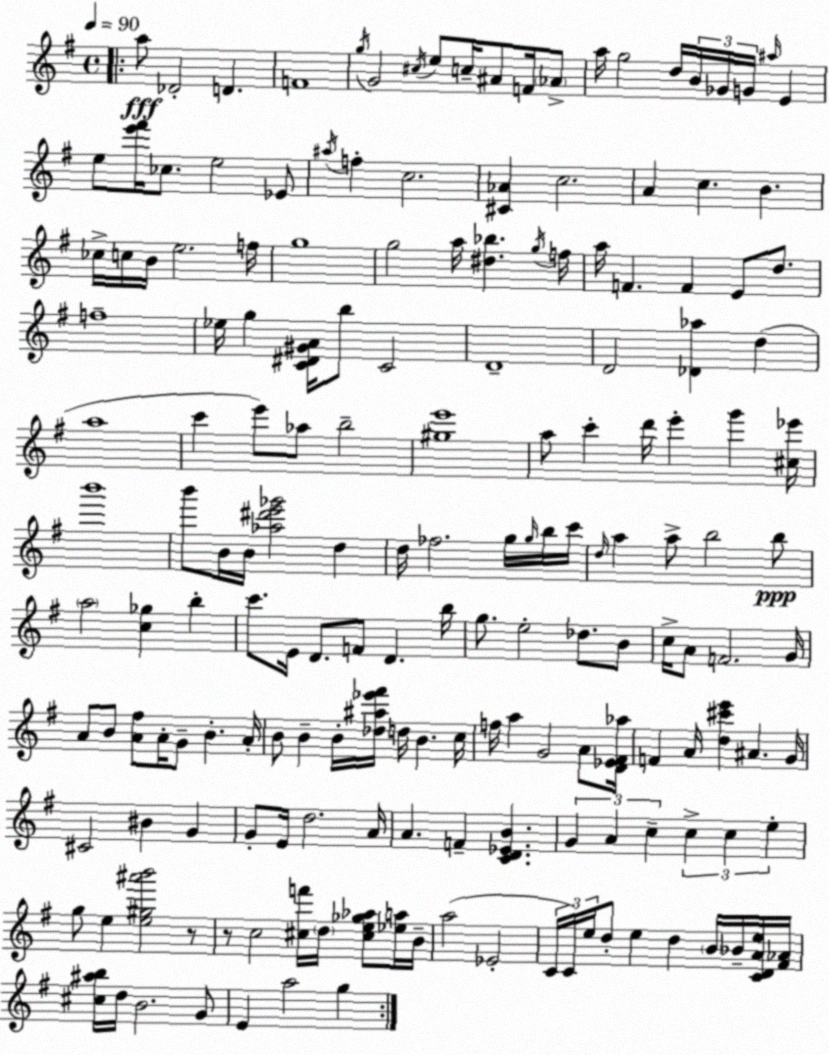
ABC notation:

X:1
T:
M:C
L:1/8
Q:1/4=90
K:Em
|: !fff!a ._D4 =D3 | =F8 | {/g/2} G4 {/^c/2} e !tenuto!=c/2 ^A =F/2 !accent!_A | a/2 g4 d/2 (3B/2 _G/2 =G/2 {^a/2} E2 |
e [e'f']/2 _c3/2 e4 _E | {/^a/2} .=f2 c6 | [^C_A]2 =c6 | A2 c3 B3 |
!accent!_c/2 =c/2 B/2 e6 =f/2 | g8 | g4 a/2 [^d_b]3 {/g/2} =f/2 | a/2 =F3 =F2 E d3/2 |
!tenuto!=f8 | _e/2 g2 [C^D^GA]/2 b C4 | !tenuto!D8 | D4 [_D_a]2 (=d2 |
a8 | c'2 e') _a !tenuto!b4 | [^ge']8 | a .c'2 d'/2 .e'2 g'2 [^c_e']/2 |
b'8 | b' B/2 B/2 [_a^d'e'_g']4 =d2 | d/2 _f6 g/2 {g/2} b/2 c'/2 | {d/2} a2 !accent!a b4 !ppp!b |
a4 [c_g]2 .b2 | c'3/2 E/2 D3/2 =F D3 b/2 | g3/2 .e4 _d3/2 B | !accent!c/2 A =F6 G/2 |
A B [Af] .A/2 !tenuto!G .B3 .A/2 | B !tenuto!B2 .B/2 [_d^a_e'f']/2 =d/2 B3 c/2 | =f/2 a2 G4 A [D_E^F_a]/2 | =F2 A/2 [d^c'e']2 ^A3 G/2 |
^C4 ^B2 G2 | .G E/2 d6 A/2 | A3 !tenuto!=F2 [CD_EB]3 | (3G2 A2 !tenuto!c2 (3!accent!c2 c2 .e2 |
g e2 [e^g^a'b']4 z | z c4 [^c=f']/2 d/2 [^ce_g_a] [_e=a]/2 !tenuto!B/2 | (a4 ._E4 | (3C/2 C/2) e/2 .d e2 d2 B/2 !tenuto!_B/2 [CDAe]/2 [F_A]/2 |
[^c^ab]/2 d/2 B6 G | E2 a4 g2 :|